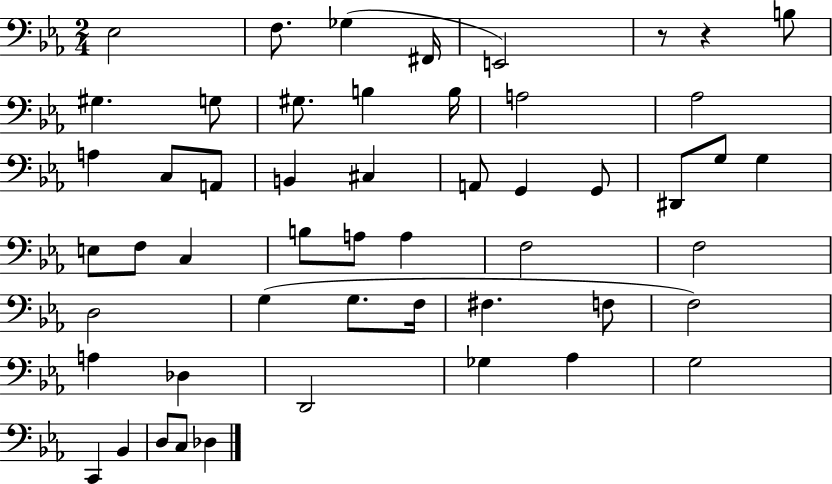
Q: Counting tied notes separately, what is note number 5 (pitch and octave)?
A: E2